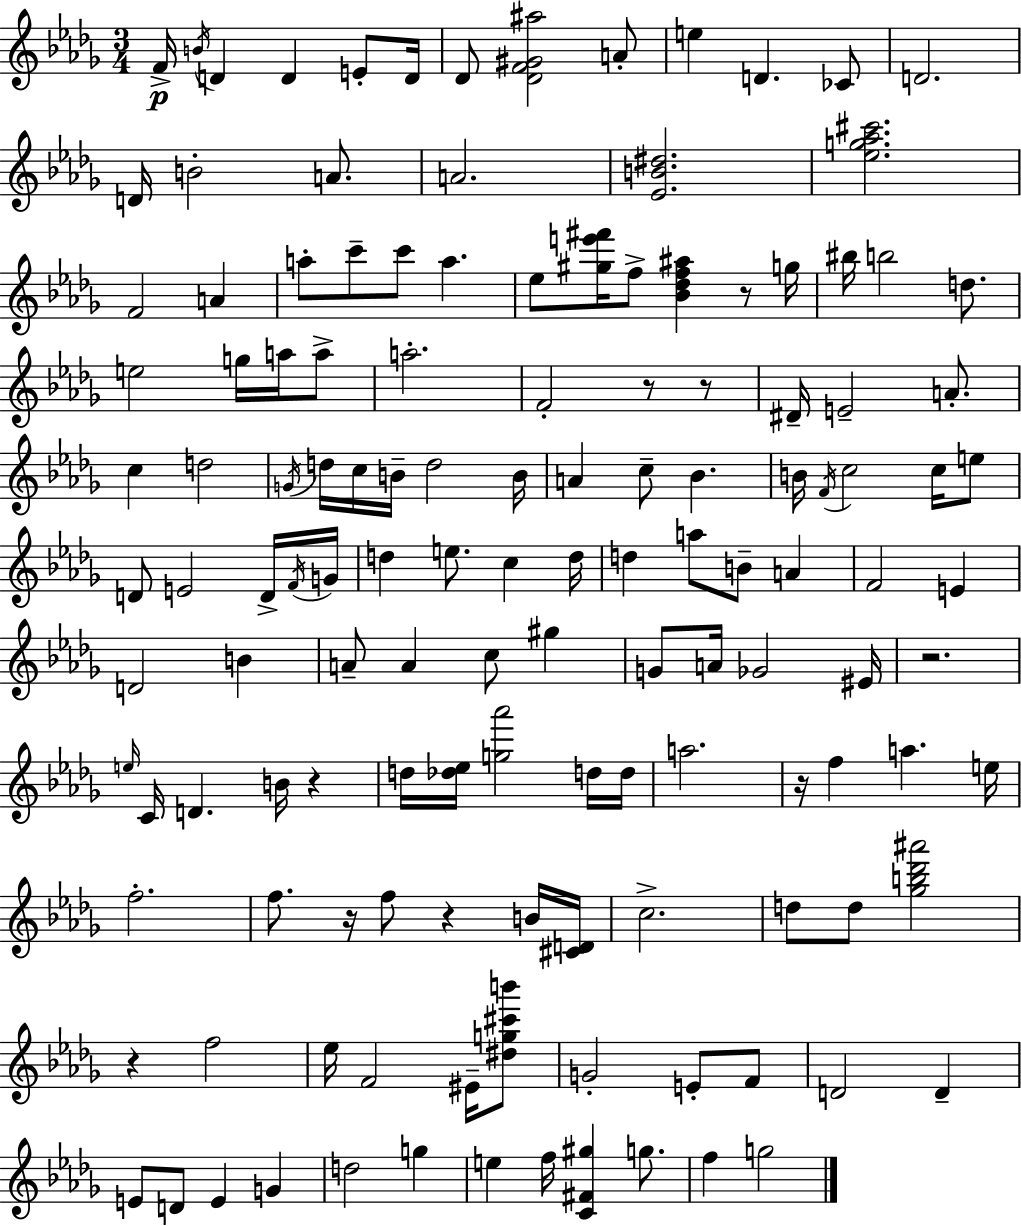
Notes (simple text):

F4/s {B4/s} D4/q D4/q E4/e D4/s Db4/e [Db4,F4,G#4,A#5]/h A4/e E5/q D4/q. Cb4/e D4/h. D4/s B4/h A4/e. A4/h. [Eb4,B4,D#5]/h. [Eb5,G5,Ab5,C#6]/h. F4/h A4/q A5/e C6/e C6/e A5/q. Eb5/e [G#5,E6,F#6]/s F5/e [Bb4,Db5,F5,A#5]/q R/e G5/s B#5/s B5/h D5/e. E5/h G5/s A5/s A5/e A5/h. F4/h R/e R/e D#4/s E4/h A4/e. C5/q D5/h {G4/s} D5/s C5/s B4/s D5/h B4/s A4/q C5/e Bb4/q. B4/s {F4/s} C5/h C5/s E5/e D4/e E4/h D4/s {F4/s} G4/s D5/q E5/e. C5/q D5/s D5/q A5/e B4/e A4/q F4/h E4/q D4/h B4/q A4/e A4/q C5/e G#5/q G4/e A4/s Gb4/h E#4/s R/h. {E5/s} C4/s D4/q. B4/s R/q D5/s [Db5,Eb5]/s [G5,Ab6]/h D5/s D5/s A5/h. R/s F5/q A5/q. E5/s F5/h. F5/e. R/s F5/e R/q B4/s [C#4,D4]/s C5/h. D5/e D5/e [Gb5,B5,Db6,A#6]/h R/q F5/h Eb5/s F4/h E#4/s [D#5,G5,C#6,B6]/e G4/h E4/e F4/e D4/h D4/q E4/e D4/e E4/q G4/q D5/h G5/q E5/q F5/s [C4,F#4,G#5]/q G5/e. F5/q G5/h